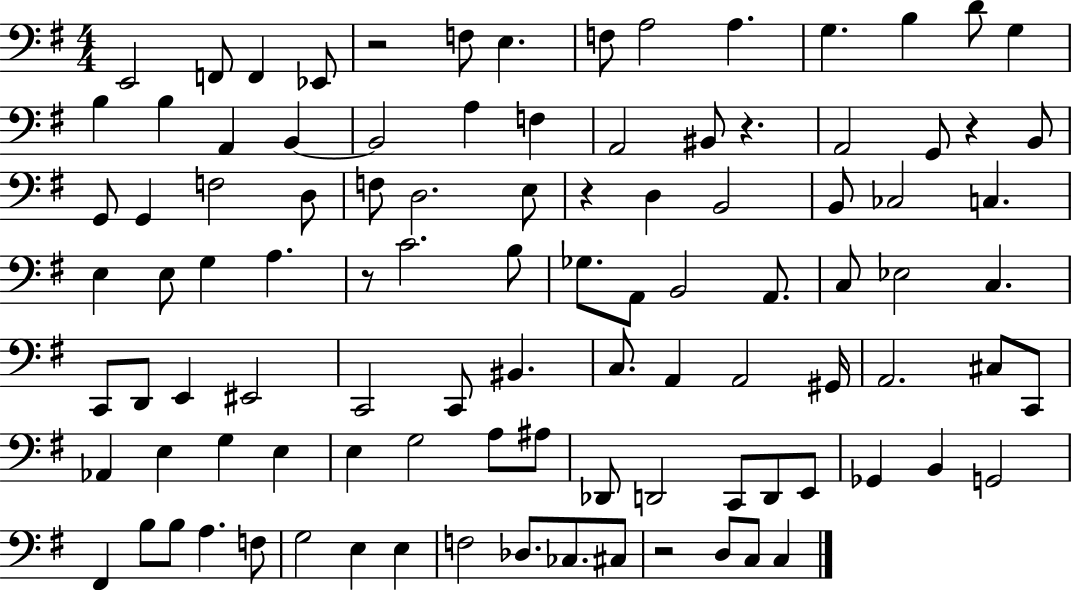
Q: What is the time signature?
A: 4/4